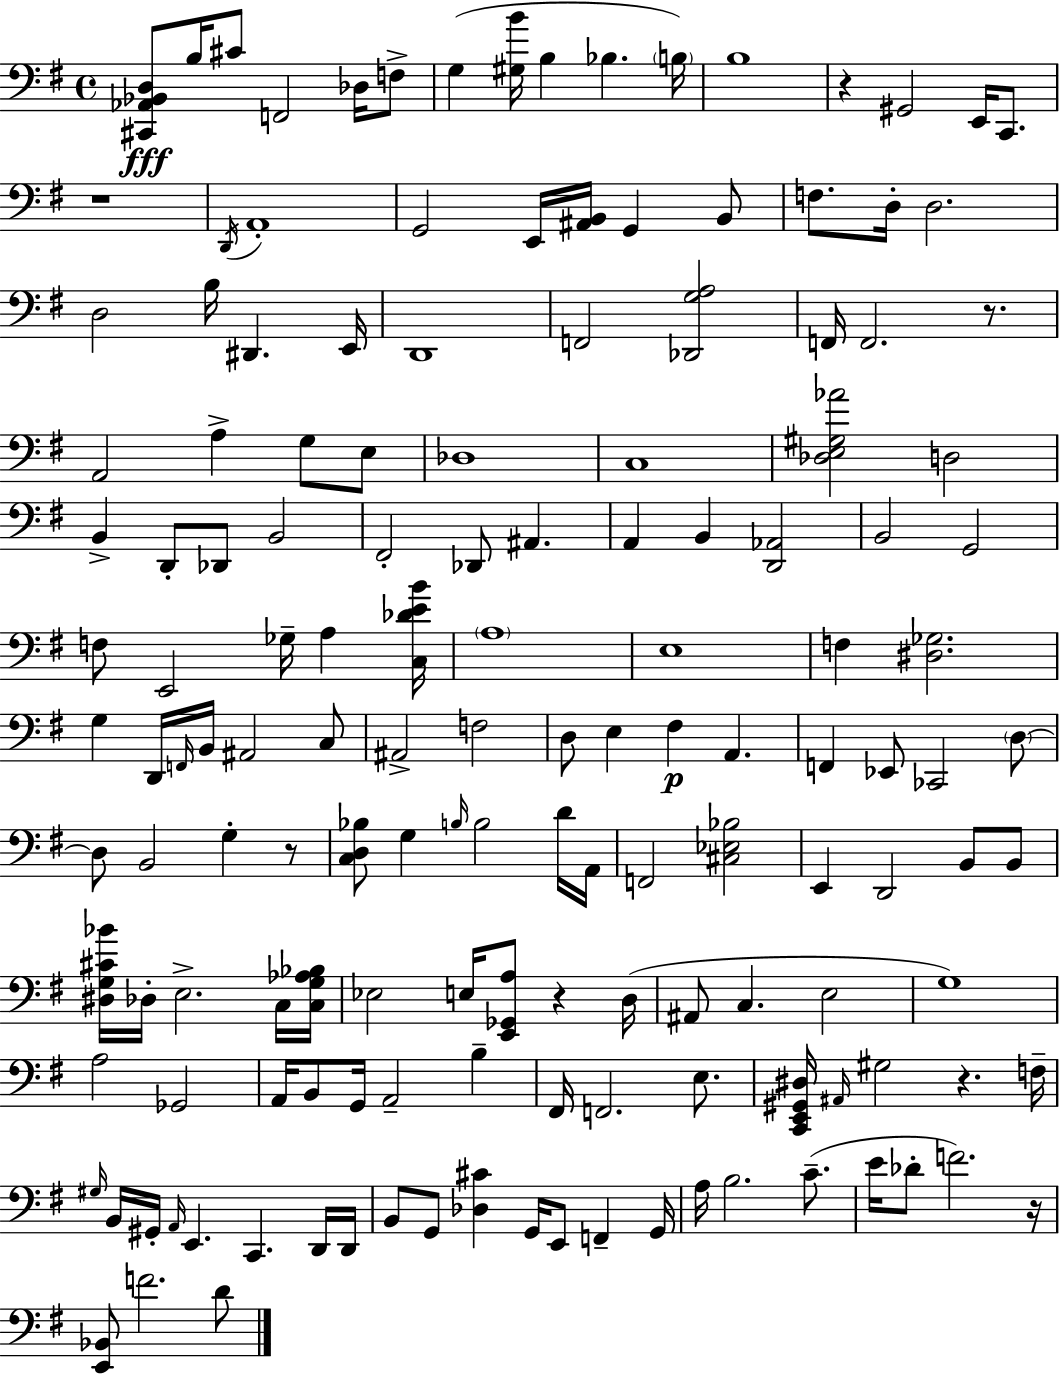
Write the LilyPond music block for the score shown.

{
  \clef bass
  \time 4/4
  \defaultTimeSignature
  \key e \minor
  <cis, aes, bes, d>8\fff b16 cis'8 f,2 des16 f8-> | g4( <gis b'>16 b4 bes4. \parenthesize b16) | b1 | r4 gis,2 e,16 c,8. | \break r1 | \acciaccatura { d,16 } a,1-. | g,2 e,16 <ais, b,>16 g,4 b,8 | f8. d16-. d2. | \break d2 b16 dis,4. e,16 | d,1 | f,2 <des, g a>2 | f,16 f,2. r8. | \break a,2 a4-> g8 e8 | des1 | c1 | <des e gis aes'>2 d2 | \break b,4-> d,8-. des,8 b,2 | fis,2-. des,8 ais,4. | a,4 b,4 <d, aes,>2 | b,2 g,2 | \break f8 e,2 ges16-- a4 <c des' e' b'>16 | \parenthesize a1 | e1 | f4 <dis ges>2. | \break g4 d,16 \grace { f,16 } b,16 ais,2 c8 | ais,2-> f2 | d8 e4 fis4\p a,4. | f,4 ees,8 ces,2 \parenthesize d8~ | \break d8 b,2 g4-. r8 | <c d bes>8 g4 \grace { b16 } b2 d'16 a,16 | f,2 <cis ees bes>2 | e,4 d,2 b,8 b,8 | \break <dis g cis' bes'>16 des16-. e2.-> c16 <c g aes bes>16 | ees2 e16 <e, ges, a>8 r4 d16( | ais,8 c4. e2 | g1) | \break a2 ges,2 | a,16 b,8 g,16 a,2-- b4-- | fis,16 f,2. e8. | <c, e, gis, dis>16 \grace { ais,16 } gis2 r4. f16-- | \break \grace { gis16 } b,16 gis,16-. \grace { a,16 } e,4. c,4. d,16 d,16 | b,8 g,8 <des cis'>4 g,16 e,8 f,4-- g,16 | a16 b2. c'8.--( | e'16 des'8-. f'2.) r16 | \break <e, bes,>8 f'2. d'8 | \bar "|."
}